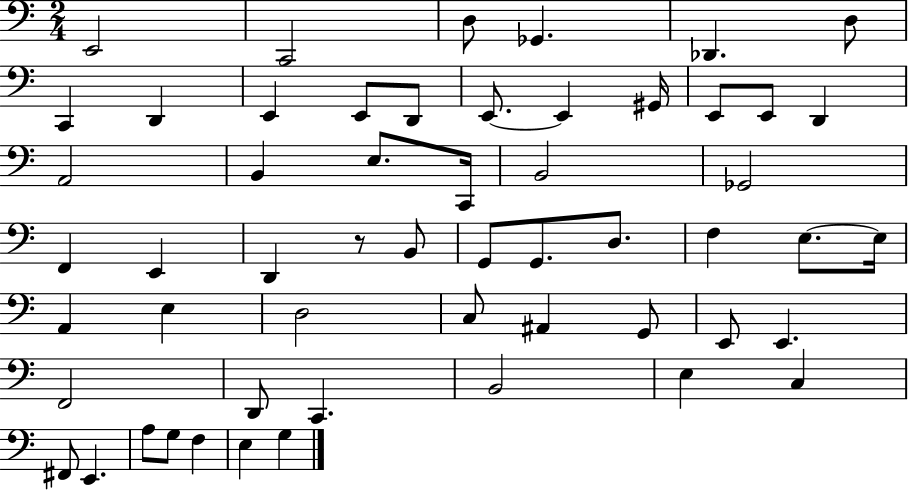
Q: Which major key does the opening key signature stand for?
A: C major